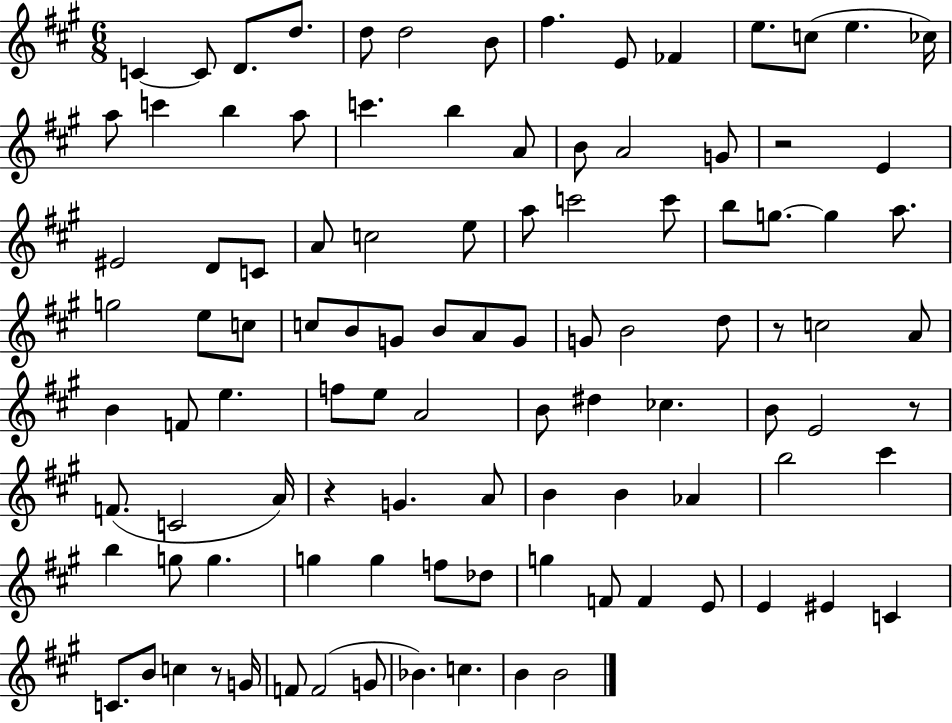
C4/q C4/e D4/e. D5/e. D5/e D5/h B4/e F#5/q. E4/e Fb4/q E5/e. C5/e E5/q. Cb5/s A5/e C6/q B5/q A5/e C6/q. B5/q A4/e B4/e A4/h G4/e R/h E4/q E#4/h D4/e C4/e A4/e C5/h E5/e A5/e C6/h C6/e B5/e G5/e. G5/q A5/e. G5/h E5/e C5/e C5/e B4/e G4/e B4/e A4/e G4/e G4/e B4/h D5/e R/e C5/h A4/e B4/q F4/e E5/q. F5/e E5/e A4/h B4/e D#5/q Cb5/q. B4/e E4/h R/e F4/e. C4/h A4/s R/q G4/q. A4/e B4/q B4/q Ab4/q B5/h C#6/q B5/q G5/e G5/q. G5/q G5/q F5/e Db5/e G5/q F4/e F4/q E4/e E4/q E#4/q C4/q C4/e. B4/e C5/q R/e G4/s F4/e F4/h G4/e Bb4/q. C5/q. B4/q B4/h